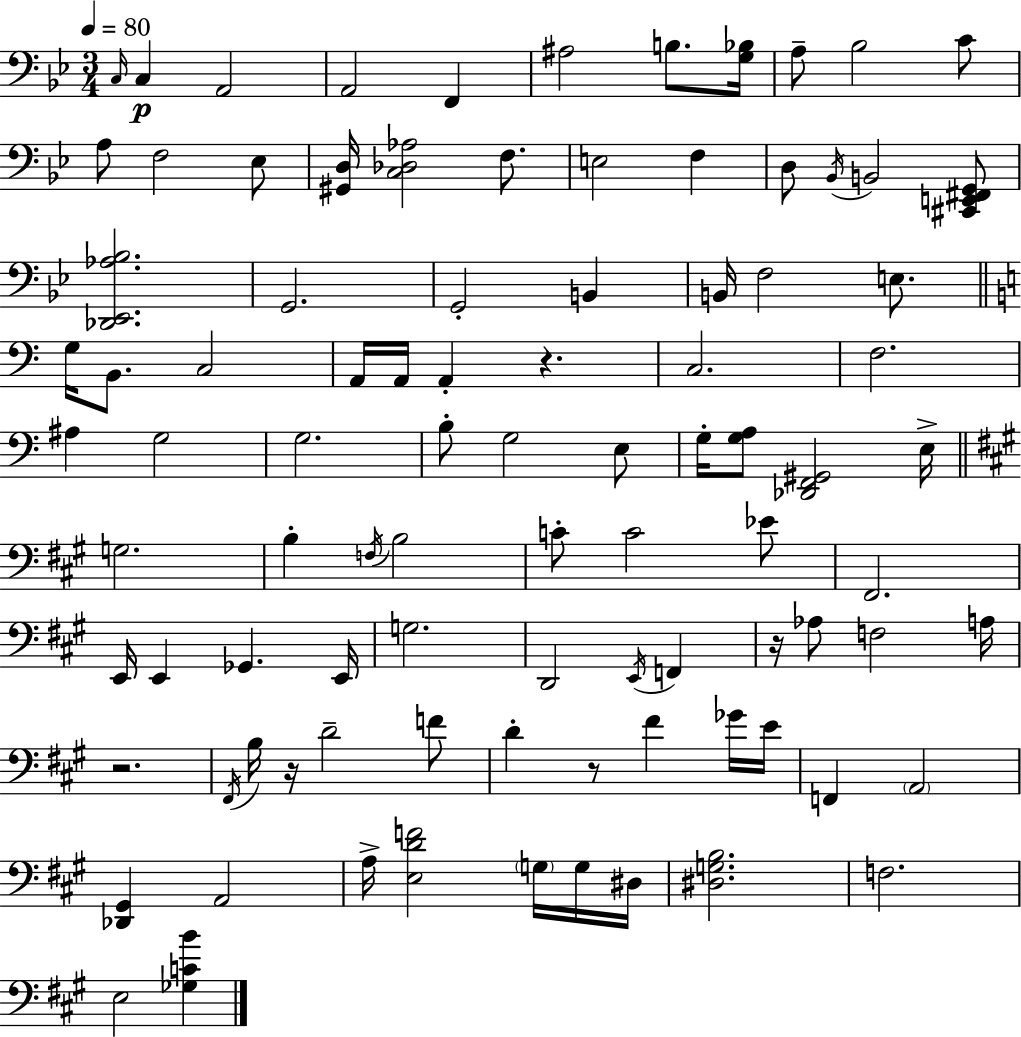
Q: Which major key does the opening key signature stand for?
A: Bb major